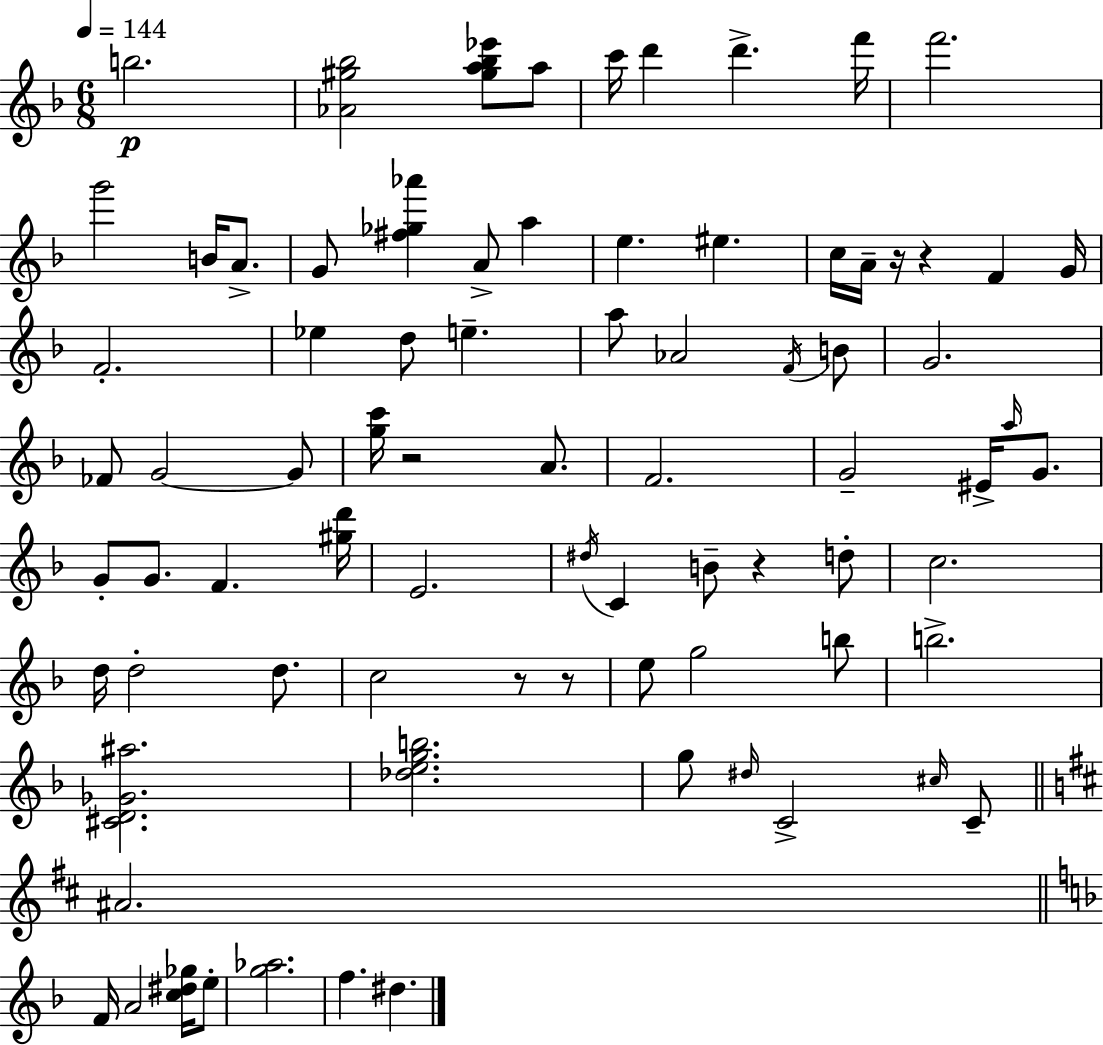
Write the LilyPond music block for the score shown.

{
  \clef treble
  \numericTimeSignature
  \time 6/8
  \key d \minor
  \tempo 4 = 144
  b''2.\p | <aes' gis'' bes''>2 <gis'' a'' bes'' ees'''>8 a''8 | c'''16 d'''4 d'''4.-> f'''16 | f'''2. | \break g'''2 b'16 a'8.-> | g'8 <fis'' ges'' aes'''>4 a'8-> a''4 | e''4. eis''4. | c''16 a'16-- r16 r4 f'4 g'16 | \break f'2.-. | ees''4 d''8 e''4.-- | a''8 aes'2 \acciaccatura { f'16 } b'8 | g'2. | \break fes'8 g'2~ g'8 | <g'' c'''>16 r2 a'8. | f'2. | g'2-- eis'16-> \grace { a''16 } g'8. | \break g'8-. g'8. f'4. <gis'' d'''>16 | e'2. | \acciaccatura { dis''16 } c'4 b'8-- r4 d''8-. | c''2. | \break d''16 d''2-. d''8. | c''2 r8 r8 | e''8 g''2 b''8 | b''2.-> | \break <cis' d' ges' ais''>2. | <des'' e'' g'' b''>2. | g''8 \grace { dis''16 } c'2-> \grace { cis''16 } c'8-- | \bar "||" \break \key b \minor ais'2. | \bar "||" \break \key d \minor f'16 a'2 <c'' dis'' ges''>16 e''8-. | <g'' aes''>2. | f''4. dis''4. | \bar "|."
}